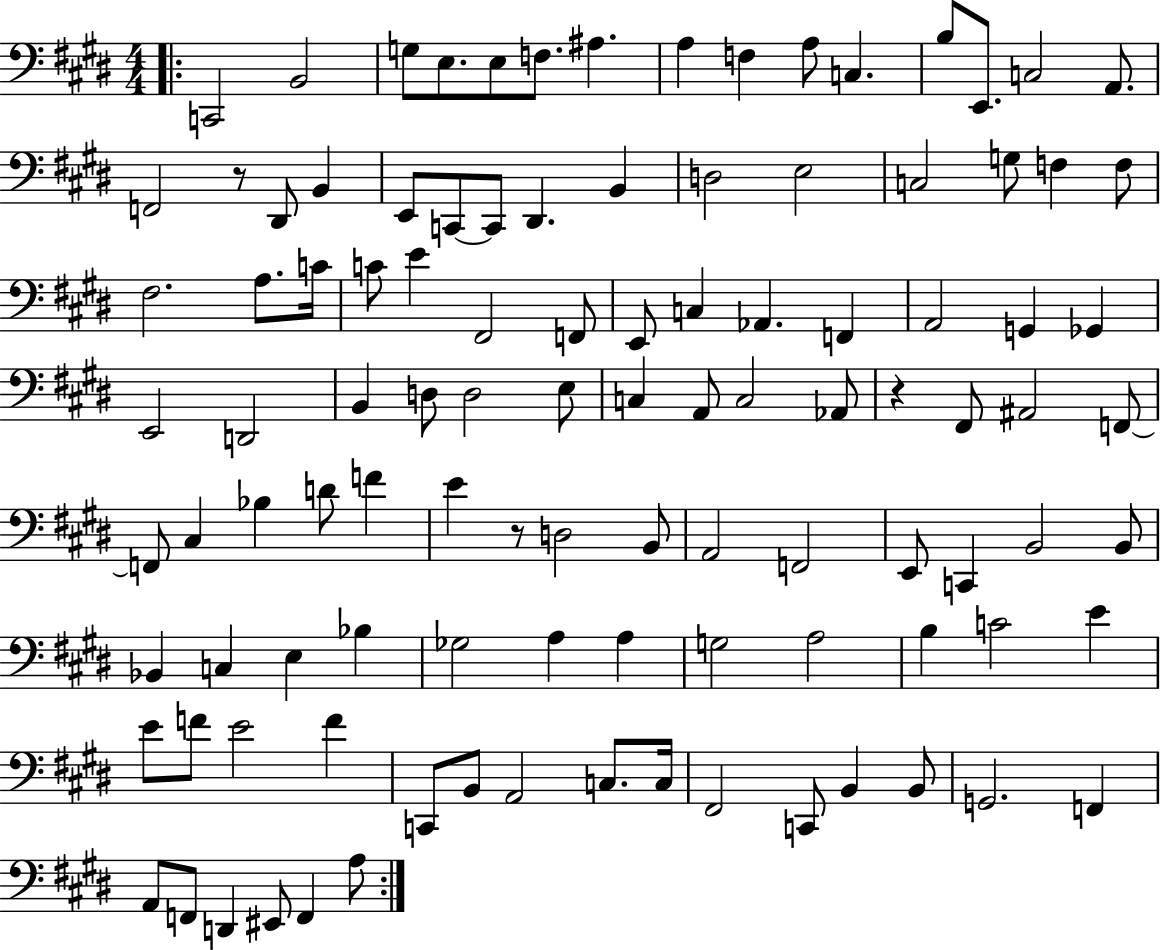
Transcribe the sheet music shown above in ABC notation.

X:1
T:
M:4/4
L:1/8
K:E clef=bass
|: =C,,4 B,,4 | =G, E,3/2 E, =F,3/2 ^A,3 | A,2 =F,2 A, =C,3 | B, E,,3/2 =C,4 A,,3/2 |
=F,,4 z D,, B,,2 | E,, =C,,- =C,, D,,3 B,,2 | =D,4 E,4 | =C,4 =G, =F,2 =F, |
F,6 A,3/2 =C/2 | =C E2 F,,4 =F,, | E,, =C,2 _A,,3 =F,,2 | A,,4 =G,,2 _G,,2 |
E,,4 =D,,4 | B,,2 =D, =D,4 E, | =C,2 A,, =C,4 _A,, | z2 F,, ^A,,4 =F,,- |
=F,, C,2 _B,2 =D =F2 | E2 z =D,4 B,, | A,,4 =F,,4 | E,, =C,,2 B,,4 B,, |
_B,,2 =C,2 E,2 _B,2 | _G,4 A,2 A,2 | =G,4 A,4 | B,2 =C4 E2 |
E =F E4 =F2 | =C,, B,, A,,4 =C,3/2 =C,/2 | F,,4 =C,, B,,2 B,, | =G,,6 =F,,2 |
A,, =F,, =D,,2 ^E,, =F,,2 A, :|